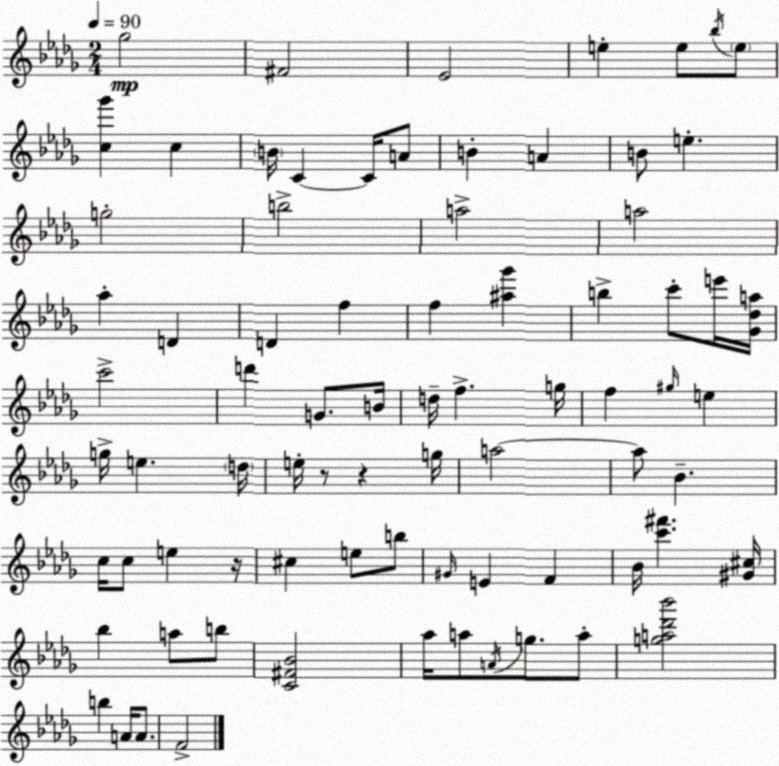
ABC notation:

X:1
T:
M:2/4
L:1/8
Q:1/4=90
K:Bbm
!mp!g4 | ^F4 | E4 | .=e2 =e {/b/2} =e |
[cg']2 c2 | =B/2 C2- C/2 =A | .=B2 =A2 | =B .=e3 |
.=g4 | !accent!=b4 | !accent!=a4 | =a4 |
.a2 =D2 | =D2 f2 | f2 [^ag']2 | !accent!=b2 .c' =e'/2 [Gd=a]/2 |
!accent!c'4 | =d'2 =G3/2 =B/2 | !tenuto!=d/2 !accent!f3 =g/2 | f2 {^g/2} =e2 |
!accent!=g/2 =e3 =d/2 | .=e/2 z z2 =g/2 | =a4- | =a !tenuto!B3 |
c/2 c =e2 z/2 | ^c2 =e =b | {^G/2} =E2 F2 | B/2 [c'^f']3 [^G^c]/2 |
b2 =a =b | [C^FB]4 | a/2 =a {/=A/2} =g3/2 .=a | [=g=ad'b']4 |
=b2 =A/2 =A3/2 | !accent!F4 |]